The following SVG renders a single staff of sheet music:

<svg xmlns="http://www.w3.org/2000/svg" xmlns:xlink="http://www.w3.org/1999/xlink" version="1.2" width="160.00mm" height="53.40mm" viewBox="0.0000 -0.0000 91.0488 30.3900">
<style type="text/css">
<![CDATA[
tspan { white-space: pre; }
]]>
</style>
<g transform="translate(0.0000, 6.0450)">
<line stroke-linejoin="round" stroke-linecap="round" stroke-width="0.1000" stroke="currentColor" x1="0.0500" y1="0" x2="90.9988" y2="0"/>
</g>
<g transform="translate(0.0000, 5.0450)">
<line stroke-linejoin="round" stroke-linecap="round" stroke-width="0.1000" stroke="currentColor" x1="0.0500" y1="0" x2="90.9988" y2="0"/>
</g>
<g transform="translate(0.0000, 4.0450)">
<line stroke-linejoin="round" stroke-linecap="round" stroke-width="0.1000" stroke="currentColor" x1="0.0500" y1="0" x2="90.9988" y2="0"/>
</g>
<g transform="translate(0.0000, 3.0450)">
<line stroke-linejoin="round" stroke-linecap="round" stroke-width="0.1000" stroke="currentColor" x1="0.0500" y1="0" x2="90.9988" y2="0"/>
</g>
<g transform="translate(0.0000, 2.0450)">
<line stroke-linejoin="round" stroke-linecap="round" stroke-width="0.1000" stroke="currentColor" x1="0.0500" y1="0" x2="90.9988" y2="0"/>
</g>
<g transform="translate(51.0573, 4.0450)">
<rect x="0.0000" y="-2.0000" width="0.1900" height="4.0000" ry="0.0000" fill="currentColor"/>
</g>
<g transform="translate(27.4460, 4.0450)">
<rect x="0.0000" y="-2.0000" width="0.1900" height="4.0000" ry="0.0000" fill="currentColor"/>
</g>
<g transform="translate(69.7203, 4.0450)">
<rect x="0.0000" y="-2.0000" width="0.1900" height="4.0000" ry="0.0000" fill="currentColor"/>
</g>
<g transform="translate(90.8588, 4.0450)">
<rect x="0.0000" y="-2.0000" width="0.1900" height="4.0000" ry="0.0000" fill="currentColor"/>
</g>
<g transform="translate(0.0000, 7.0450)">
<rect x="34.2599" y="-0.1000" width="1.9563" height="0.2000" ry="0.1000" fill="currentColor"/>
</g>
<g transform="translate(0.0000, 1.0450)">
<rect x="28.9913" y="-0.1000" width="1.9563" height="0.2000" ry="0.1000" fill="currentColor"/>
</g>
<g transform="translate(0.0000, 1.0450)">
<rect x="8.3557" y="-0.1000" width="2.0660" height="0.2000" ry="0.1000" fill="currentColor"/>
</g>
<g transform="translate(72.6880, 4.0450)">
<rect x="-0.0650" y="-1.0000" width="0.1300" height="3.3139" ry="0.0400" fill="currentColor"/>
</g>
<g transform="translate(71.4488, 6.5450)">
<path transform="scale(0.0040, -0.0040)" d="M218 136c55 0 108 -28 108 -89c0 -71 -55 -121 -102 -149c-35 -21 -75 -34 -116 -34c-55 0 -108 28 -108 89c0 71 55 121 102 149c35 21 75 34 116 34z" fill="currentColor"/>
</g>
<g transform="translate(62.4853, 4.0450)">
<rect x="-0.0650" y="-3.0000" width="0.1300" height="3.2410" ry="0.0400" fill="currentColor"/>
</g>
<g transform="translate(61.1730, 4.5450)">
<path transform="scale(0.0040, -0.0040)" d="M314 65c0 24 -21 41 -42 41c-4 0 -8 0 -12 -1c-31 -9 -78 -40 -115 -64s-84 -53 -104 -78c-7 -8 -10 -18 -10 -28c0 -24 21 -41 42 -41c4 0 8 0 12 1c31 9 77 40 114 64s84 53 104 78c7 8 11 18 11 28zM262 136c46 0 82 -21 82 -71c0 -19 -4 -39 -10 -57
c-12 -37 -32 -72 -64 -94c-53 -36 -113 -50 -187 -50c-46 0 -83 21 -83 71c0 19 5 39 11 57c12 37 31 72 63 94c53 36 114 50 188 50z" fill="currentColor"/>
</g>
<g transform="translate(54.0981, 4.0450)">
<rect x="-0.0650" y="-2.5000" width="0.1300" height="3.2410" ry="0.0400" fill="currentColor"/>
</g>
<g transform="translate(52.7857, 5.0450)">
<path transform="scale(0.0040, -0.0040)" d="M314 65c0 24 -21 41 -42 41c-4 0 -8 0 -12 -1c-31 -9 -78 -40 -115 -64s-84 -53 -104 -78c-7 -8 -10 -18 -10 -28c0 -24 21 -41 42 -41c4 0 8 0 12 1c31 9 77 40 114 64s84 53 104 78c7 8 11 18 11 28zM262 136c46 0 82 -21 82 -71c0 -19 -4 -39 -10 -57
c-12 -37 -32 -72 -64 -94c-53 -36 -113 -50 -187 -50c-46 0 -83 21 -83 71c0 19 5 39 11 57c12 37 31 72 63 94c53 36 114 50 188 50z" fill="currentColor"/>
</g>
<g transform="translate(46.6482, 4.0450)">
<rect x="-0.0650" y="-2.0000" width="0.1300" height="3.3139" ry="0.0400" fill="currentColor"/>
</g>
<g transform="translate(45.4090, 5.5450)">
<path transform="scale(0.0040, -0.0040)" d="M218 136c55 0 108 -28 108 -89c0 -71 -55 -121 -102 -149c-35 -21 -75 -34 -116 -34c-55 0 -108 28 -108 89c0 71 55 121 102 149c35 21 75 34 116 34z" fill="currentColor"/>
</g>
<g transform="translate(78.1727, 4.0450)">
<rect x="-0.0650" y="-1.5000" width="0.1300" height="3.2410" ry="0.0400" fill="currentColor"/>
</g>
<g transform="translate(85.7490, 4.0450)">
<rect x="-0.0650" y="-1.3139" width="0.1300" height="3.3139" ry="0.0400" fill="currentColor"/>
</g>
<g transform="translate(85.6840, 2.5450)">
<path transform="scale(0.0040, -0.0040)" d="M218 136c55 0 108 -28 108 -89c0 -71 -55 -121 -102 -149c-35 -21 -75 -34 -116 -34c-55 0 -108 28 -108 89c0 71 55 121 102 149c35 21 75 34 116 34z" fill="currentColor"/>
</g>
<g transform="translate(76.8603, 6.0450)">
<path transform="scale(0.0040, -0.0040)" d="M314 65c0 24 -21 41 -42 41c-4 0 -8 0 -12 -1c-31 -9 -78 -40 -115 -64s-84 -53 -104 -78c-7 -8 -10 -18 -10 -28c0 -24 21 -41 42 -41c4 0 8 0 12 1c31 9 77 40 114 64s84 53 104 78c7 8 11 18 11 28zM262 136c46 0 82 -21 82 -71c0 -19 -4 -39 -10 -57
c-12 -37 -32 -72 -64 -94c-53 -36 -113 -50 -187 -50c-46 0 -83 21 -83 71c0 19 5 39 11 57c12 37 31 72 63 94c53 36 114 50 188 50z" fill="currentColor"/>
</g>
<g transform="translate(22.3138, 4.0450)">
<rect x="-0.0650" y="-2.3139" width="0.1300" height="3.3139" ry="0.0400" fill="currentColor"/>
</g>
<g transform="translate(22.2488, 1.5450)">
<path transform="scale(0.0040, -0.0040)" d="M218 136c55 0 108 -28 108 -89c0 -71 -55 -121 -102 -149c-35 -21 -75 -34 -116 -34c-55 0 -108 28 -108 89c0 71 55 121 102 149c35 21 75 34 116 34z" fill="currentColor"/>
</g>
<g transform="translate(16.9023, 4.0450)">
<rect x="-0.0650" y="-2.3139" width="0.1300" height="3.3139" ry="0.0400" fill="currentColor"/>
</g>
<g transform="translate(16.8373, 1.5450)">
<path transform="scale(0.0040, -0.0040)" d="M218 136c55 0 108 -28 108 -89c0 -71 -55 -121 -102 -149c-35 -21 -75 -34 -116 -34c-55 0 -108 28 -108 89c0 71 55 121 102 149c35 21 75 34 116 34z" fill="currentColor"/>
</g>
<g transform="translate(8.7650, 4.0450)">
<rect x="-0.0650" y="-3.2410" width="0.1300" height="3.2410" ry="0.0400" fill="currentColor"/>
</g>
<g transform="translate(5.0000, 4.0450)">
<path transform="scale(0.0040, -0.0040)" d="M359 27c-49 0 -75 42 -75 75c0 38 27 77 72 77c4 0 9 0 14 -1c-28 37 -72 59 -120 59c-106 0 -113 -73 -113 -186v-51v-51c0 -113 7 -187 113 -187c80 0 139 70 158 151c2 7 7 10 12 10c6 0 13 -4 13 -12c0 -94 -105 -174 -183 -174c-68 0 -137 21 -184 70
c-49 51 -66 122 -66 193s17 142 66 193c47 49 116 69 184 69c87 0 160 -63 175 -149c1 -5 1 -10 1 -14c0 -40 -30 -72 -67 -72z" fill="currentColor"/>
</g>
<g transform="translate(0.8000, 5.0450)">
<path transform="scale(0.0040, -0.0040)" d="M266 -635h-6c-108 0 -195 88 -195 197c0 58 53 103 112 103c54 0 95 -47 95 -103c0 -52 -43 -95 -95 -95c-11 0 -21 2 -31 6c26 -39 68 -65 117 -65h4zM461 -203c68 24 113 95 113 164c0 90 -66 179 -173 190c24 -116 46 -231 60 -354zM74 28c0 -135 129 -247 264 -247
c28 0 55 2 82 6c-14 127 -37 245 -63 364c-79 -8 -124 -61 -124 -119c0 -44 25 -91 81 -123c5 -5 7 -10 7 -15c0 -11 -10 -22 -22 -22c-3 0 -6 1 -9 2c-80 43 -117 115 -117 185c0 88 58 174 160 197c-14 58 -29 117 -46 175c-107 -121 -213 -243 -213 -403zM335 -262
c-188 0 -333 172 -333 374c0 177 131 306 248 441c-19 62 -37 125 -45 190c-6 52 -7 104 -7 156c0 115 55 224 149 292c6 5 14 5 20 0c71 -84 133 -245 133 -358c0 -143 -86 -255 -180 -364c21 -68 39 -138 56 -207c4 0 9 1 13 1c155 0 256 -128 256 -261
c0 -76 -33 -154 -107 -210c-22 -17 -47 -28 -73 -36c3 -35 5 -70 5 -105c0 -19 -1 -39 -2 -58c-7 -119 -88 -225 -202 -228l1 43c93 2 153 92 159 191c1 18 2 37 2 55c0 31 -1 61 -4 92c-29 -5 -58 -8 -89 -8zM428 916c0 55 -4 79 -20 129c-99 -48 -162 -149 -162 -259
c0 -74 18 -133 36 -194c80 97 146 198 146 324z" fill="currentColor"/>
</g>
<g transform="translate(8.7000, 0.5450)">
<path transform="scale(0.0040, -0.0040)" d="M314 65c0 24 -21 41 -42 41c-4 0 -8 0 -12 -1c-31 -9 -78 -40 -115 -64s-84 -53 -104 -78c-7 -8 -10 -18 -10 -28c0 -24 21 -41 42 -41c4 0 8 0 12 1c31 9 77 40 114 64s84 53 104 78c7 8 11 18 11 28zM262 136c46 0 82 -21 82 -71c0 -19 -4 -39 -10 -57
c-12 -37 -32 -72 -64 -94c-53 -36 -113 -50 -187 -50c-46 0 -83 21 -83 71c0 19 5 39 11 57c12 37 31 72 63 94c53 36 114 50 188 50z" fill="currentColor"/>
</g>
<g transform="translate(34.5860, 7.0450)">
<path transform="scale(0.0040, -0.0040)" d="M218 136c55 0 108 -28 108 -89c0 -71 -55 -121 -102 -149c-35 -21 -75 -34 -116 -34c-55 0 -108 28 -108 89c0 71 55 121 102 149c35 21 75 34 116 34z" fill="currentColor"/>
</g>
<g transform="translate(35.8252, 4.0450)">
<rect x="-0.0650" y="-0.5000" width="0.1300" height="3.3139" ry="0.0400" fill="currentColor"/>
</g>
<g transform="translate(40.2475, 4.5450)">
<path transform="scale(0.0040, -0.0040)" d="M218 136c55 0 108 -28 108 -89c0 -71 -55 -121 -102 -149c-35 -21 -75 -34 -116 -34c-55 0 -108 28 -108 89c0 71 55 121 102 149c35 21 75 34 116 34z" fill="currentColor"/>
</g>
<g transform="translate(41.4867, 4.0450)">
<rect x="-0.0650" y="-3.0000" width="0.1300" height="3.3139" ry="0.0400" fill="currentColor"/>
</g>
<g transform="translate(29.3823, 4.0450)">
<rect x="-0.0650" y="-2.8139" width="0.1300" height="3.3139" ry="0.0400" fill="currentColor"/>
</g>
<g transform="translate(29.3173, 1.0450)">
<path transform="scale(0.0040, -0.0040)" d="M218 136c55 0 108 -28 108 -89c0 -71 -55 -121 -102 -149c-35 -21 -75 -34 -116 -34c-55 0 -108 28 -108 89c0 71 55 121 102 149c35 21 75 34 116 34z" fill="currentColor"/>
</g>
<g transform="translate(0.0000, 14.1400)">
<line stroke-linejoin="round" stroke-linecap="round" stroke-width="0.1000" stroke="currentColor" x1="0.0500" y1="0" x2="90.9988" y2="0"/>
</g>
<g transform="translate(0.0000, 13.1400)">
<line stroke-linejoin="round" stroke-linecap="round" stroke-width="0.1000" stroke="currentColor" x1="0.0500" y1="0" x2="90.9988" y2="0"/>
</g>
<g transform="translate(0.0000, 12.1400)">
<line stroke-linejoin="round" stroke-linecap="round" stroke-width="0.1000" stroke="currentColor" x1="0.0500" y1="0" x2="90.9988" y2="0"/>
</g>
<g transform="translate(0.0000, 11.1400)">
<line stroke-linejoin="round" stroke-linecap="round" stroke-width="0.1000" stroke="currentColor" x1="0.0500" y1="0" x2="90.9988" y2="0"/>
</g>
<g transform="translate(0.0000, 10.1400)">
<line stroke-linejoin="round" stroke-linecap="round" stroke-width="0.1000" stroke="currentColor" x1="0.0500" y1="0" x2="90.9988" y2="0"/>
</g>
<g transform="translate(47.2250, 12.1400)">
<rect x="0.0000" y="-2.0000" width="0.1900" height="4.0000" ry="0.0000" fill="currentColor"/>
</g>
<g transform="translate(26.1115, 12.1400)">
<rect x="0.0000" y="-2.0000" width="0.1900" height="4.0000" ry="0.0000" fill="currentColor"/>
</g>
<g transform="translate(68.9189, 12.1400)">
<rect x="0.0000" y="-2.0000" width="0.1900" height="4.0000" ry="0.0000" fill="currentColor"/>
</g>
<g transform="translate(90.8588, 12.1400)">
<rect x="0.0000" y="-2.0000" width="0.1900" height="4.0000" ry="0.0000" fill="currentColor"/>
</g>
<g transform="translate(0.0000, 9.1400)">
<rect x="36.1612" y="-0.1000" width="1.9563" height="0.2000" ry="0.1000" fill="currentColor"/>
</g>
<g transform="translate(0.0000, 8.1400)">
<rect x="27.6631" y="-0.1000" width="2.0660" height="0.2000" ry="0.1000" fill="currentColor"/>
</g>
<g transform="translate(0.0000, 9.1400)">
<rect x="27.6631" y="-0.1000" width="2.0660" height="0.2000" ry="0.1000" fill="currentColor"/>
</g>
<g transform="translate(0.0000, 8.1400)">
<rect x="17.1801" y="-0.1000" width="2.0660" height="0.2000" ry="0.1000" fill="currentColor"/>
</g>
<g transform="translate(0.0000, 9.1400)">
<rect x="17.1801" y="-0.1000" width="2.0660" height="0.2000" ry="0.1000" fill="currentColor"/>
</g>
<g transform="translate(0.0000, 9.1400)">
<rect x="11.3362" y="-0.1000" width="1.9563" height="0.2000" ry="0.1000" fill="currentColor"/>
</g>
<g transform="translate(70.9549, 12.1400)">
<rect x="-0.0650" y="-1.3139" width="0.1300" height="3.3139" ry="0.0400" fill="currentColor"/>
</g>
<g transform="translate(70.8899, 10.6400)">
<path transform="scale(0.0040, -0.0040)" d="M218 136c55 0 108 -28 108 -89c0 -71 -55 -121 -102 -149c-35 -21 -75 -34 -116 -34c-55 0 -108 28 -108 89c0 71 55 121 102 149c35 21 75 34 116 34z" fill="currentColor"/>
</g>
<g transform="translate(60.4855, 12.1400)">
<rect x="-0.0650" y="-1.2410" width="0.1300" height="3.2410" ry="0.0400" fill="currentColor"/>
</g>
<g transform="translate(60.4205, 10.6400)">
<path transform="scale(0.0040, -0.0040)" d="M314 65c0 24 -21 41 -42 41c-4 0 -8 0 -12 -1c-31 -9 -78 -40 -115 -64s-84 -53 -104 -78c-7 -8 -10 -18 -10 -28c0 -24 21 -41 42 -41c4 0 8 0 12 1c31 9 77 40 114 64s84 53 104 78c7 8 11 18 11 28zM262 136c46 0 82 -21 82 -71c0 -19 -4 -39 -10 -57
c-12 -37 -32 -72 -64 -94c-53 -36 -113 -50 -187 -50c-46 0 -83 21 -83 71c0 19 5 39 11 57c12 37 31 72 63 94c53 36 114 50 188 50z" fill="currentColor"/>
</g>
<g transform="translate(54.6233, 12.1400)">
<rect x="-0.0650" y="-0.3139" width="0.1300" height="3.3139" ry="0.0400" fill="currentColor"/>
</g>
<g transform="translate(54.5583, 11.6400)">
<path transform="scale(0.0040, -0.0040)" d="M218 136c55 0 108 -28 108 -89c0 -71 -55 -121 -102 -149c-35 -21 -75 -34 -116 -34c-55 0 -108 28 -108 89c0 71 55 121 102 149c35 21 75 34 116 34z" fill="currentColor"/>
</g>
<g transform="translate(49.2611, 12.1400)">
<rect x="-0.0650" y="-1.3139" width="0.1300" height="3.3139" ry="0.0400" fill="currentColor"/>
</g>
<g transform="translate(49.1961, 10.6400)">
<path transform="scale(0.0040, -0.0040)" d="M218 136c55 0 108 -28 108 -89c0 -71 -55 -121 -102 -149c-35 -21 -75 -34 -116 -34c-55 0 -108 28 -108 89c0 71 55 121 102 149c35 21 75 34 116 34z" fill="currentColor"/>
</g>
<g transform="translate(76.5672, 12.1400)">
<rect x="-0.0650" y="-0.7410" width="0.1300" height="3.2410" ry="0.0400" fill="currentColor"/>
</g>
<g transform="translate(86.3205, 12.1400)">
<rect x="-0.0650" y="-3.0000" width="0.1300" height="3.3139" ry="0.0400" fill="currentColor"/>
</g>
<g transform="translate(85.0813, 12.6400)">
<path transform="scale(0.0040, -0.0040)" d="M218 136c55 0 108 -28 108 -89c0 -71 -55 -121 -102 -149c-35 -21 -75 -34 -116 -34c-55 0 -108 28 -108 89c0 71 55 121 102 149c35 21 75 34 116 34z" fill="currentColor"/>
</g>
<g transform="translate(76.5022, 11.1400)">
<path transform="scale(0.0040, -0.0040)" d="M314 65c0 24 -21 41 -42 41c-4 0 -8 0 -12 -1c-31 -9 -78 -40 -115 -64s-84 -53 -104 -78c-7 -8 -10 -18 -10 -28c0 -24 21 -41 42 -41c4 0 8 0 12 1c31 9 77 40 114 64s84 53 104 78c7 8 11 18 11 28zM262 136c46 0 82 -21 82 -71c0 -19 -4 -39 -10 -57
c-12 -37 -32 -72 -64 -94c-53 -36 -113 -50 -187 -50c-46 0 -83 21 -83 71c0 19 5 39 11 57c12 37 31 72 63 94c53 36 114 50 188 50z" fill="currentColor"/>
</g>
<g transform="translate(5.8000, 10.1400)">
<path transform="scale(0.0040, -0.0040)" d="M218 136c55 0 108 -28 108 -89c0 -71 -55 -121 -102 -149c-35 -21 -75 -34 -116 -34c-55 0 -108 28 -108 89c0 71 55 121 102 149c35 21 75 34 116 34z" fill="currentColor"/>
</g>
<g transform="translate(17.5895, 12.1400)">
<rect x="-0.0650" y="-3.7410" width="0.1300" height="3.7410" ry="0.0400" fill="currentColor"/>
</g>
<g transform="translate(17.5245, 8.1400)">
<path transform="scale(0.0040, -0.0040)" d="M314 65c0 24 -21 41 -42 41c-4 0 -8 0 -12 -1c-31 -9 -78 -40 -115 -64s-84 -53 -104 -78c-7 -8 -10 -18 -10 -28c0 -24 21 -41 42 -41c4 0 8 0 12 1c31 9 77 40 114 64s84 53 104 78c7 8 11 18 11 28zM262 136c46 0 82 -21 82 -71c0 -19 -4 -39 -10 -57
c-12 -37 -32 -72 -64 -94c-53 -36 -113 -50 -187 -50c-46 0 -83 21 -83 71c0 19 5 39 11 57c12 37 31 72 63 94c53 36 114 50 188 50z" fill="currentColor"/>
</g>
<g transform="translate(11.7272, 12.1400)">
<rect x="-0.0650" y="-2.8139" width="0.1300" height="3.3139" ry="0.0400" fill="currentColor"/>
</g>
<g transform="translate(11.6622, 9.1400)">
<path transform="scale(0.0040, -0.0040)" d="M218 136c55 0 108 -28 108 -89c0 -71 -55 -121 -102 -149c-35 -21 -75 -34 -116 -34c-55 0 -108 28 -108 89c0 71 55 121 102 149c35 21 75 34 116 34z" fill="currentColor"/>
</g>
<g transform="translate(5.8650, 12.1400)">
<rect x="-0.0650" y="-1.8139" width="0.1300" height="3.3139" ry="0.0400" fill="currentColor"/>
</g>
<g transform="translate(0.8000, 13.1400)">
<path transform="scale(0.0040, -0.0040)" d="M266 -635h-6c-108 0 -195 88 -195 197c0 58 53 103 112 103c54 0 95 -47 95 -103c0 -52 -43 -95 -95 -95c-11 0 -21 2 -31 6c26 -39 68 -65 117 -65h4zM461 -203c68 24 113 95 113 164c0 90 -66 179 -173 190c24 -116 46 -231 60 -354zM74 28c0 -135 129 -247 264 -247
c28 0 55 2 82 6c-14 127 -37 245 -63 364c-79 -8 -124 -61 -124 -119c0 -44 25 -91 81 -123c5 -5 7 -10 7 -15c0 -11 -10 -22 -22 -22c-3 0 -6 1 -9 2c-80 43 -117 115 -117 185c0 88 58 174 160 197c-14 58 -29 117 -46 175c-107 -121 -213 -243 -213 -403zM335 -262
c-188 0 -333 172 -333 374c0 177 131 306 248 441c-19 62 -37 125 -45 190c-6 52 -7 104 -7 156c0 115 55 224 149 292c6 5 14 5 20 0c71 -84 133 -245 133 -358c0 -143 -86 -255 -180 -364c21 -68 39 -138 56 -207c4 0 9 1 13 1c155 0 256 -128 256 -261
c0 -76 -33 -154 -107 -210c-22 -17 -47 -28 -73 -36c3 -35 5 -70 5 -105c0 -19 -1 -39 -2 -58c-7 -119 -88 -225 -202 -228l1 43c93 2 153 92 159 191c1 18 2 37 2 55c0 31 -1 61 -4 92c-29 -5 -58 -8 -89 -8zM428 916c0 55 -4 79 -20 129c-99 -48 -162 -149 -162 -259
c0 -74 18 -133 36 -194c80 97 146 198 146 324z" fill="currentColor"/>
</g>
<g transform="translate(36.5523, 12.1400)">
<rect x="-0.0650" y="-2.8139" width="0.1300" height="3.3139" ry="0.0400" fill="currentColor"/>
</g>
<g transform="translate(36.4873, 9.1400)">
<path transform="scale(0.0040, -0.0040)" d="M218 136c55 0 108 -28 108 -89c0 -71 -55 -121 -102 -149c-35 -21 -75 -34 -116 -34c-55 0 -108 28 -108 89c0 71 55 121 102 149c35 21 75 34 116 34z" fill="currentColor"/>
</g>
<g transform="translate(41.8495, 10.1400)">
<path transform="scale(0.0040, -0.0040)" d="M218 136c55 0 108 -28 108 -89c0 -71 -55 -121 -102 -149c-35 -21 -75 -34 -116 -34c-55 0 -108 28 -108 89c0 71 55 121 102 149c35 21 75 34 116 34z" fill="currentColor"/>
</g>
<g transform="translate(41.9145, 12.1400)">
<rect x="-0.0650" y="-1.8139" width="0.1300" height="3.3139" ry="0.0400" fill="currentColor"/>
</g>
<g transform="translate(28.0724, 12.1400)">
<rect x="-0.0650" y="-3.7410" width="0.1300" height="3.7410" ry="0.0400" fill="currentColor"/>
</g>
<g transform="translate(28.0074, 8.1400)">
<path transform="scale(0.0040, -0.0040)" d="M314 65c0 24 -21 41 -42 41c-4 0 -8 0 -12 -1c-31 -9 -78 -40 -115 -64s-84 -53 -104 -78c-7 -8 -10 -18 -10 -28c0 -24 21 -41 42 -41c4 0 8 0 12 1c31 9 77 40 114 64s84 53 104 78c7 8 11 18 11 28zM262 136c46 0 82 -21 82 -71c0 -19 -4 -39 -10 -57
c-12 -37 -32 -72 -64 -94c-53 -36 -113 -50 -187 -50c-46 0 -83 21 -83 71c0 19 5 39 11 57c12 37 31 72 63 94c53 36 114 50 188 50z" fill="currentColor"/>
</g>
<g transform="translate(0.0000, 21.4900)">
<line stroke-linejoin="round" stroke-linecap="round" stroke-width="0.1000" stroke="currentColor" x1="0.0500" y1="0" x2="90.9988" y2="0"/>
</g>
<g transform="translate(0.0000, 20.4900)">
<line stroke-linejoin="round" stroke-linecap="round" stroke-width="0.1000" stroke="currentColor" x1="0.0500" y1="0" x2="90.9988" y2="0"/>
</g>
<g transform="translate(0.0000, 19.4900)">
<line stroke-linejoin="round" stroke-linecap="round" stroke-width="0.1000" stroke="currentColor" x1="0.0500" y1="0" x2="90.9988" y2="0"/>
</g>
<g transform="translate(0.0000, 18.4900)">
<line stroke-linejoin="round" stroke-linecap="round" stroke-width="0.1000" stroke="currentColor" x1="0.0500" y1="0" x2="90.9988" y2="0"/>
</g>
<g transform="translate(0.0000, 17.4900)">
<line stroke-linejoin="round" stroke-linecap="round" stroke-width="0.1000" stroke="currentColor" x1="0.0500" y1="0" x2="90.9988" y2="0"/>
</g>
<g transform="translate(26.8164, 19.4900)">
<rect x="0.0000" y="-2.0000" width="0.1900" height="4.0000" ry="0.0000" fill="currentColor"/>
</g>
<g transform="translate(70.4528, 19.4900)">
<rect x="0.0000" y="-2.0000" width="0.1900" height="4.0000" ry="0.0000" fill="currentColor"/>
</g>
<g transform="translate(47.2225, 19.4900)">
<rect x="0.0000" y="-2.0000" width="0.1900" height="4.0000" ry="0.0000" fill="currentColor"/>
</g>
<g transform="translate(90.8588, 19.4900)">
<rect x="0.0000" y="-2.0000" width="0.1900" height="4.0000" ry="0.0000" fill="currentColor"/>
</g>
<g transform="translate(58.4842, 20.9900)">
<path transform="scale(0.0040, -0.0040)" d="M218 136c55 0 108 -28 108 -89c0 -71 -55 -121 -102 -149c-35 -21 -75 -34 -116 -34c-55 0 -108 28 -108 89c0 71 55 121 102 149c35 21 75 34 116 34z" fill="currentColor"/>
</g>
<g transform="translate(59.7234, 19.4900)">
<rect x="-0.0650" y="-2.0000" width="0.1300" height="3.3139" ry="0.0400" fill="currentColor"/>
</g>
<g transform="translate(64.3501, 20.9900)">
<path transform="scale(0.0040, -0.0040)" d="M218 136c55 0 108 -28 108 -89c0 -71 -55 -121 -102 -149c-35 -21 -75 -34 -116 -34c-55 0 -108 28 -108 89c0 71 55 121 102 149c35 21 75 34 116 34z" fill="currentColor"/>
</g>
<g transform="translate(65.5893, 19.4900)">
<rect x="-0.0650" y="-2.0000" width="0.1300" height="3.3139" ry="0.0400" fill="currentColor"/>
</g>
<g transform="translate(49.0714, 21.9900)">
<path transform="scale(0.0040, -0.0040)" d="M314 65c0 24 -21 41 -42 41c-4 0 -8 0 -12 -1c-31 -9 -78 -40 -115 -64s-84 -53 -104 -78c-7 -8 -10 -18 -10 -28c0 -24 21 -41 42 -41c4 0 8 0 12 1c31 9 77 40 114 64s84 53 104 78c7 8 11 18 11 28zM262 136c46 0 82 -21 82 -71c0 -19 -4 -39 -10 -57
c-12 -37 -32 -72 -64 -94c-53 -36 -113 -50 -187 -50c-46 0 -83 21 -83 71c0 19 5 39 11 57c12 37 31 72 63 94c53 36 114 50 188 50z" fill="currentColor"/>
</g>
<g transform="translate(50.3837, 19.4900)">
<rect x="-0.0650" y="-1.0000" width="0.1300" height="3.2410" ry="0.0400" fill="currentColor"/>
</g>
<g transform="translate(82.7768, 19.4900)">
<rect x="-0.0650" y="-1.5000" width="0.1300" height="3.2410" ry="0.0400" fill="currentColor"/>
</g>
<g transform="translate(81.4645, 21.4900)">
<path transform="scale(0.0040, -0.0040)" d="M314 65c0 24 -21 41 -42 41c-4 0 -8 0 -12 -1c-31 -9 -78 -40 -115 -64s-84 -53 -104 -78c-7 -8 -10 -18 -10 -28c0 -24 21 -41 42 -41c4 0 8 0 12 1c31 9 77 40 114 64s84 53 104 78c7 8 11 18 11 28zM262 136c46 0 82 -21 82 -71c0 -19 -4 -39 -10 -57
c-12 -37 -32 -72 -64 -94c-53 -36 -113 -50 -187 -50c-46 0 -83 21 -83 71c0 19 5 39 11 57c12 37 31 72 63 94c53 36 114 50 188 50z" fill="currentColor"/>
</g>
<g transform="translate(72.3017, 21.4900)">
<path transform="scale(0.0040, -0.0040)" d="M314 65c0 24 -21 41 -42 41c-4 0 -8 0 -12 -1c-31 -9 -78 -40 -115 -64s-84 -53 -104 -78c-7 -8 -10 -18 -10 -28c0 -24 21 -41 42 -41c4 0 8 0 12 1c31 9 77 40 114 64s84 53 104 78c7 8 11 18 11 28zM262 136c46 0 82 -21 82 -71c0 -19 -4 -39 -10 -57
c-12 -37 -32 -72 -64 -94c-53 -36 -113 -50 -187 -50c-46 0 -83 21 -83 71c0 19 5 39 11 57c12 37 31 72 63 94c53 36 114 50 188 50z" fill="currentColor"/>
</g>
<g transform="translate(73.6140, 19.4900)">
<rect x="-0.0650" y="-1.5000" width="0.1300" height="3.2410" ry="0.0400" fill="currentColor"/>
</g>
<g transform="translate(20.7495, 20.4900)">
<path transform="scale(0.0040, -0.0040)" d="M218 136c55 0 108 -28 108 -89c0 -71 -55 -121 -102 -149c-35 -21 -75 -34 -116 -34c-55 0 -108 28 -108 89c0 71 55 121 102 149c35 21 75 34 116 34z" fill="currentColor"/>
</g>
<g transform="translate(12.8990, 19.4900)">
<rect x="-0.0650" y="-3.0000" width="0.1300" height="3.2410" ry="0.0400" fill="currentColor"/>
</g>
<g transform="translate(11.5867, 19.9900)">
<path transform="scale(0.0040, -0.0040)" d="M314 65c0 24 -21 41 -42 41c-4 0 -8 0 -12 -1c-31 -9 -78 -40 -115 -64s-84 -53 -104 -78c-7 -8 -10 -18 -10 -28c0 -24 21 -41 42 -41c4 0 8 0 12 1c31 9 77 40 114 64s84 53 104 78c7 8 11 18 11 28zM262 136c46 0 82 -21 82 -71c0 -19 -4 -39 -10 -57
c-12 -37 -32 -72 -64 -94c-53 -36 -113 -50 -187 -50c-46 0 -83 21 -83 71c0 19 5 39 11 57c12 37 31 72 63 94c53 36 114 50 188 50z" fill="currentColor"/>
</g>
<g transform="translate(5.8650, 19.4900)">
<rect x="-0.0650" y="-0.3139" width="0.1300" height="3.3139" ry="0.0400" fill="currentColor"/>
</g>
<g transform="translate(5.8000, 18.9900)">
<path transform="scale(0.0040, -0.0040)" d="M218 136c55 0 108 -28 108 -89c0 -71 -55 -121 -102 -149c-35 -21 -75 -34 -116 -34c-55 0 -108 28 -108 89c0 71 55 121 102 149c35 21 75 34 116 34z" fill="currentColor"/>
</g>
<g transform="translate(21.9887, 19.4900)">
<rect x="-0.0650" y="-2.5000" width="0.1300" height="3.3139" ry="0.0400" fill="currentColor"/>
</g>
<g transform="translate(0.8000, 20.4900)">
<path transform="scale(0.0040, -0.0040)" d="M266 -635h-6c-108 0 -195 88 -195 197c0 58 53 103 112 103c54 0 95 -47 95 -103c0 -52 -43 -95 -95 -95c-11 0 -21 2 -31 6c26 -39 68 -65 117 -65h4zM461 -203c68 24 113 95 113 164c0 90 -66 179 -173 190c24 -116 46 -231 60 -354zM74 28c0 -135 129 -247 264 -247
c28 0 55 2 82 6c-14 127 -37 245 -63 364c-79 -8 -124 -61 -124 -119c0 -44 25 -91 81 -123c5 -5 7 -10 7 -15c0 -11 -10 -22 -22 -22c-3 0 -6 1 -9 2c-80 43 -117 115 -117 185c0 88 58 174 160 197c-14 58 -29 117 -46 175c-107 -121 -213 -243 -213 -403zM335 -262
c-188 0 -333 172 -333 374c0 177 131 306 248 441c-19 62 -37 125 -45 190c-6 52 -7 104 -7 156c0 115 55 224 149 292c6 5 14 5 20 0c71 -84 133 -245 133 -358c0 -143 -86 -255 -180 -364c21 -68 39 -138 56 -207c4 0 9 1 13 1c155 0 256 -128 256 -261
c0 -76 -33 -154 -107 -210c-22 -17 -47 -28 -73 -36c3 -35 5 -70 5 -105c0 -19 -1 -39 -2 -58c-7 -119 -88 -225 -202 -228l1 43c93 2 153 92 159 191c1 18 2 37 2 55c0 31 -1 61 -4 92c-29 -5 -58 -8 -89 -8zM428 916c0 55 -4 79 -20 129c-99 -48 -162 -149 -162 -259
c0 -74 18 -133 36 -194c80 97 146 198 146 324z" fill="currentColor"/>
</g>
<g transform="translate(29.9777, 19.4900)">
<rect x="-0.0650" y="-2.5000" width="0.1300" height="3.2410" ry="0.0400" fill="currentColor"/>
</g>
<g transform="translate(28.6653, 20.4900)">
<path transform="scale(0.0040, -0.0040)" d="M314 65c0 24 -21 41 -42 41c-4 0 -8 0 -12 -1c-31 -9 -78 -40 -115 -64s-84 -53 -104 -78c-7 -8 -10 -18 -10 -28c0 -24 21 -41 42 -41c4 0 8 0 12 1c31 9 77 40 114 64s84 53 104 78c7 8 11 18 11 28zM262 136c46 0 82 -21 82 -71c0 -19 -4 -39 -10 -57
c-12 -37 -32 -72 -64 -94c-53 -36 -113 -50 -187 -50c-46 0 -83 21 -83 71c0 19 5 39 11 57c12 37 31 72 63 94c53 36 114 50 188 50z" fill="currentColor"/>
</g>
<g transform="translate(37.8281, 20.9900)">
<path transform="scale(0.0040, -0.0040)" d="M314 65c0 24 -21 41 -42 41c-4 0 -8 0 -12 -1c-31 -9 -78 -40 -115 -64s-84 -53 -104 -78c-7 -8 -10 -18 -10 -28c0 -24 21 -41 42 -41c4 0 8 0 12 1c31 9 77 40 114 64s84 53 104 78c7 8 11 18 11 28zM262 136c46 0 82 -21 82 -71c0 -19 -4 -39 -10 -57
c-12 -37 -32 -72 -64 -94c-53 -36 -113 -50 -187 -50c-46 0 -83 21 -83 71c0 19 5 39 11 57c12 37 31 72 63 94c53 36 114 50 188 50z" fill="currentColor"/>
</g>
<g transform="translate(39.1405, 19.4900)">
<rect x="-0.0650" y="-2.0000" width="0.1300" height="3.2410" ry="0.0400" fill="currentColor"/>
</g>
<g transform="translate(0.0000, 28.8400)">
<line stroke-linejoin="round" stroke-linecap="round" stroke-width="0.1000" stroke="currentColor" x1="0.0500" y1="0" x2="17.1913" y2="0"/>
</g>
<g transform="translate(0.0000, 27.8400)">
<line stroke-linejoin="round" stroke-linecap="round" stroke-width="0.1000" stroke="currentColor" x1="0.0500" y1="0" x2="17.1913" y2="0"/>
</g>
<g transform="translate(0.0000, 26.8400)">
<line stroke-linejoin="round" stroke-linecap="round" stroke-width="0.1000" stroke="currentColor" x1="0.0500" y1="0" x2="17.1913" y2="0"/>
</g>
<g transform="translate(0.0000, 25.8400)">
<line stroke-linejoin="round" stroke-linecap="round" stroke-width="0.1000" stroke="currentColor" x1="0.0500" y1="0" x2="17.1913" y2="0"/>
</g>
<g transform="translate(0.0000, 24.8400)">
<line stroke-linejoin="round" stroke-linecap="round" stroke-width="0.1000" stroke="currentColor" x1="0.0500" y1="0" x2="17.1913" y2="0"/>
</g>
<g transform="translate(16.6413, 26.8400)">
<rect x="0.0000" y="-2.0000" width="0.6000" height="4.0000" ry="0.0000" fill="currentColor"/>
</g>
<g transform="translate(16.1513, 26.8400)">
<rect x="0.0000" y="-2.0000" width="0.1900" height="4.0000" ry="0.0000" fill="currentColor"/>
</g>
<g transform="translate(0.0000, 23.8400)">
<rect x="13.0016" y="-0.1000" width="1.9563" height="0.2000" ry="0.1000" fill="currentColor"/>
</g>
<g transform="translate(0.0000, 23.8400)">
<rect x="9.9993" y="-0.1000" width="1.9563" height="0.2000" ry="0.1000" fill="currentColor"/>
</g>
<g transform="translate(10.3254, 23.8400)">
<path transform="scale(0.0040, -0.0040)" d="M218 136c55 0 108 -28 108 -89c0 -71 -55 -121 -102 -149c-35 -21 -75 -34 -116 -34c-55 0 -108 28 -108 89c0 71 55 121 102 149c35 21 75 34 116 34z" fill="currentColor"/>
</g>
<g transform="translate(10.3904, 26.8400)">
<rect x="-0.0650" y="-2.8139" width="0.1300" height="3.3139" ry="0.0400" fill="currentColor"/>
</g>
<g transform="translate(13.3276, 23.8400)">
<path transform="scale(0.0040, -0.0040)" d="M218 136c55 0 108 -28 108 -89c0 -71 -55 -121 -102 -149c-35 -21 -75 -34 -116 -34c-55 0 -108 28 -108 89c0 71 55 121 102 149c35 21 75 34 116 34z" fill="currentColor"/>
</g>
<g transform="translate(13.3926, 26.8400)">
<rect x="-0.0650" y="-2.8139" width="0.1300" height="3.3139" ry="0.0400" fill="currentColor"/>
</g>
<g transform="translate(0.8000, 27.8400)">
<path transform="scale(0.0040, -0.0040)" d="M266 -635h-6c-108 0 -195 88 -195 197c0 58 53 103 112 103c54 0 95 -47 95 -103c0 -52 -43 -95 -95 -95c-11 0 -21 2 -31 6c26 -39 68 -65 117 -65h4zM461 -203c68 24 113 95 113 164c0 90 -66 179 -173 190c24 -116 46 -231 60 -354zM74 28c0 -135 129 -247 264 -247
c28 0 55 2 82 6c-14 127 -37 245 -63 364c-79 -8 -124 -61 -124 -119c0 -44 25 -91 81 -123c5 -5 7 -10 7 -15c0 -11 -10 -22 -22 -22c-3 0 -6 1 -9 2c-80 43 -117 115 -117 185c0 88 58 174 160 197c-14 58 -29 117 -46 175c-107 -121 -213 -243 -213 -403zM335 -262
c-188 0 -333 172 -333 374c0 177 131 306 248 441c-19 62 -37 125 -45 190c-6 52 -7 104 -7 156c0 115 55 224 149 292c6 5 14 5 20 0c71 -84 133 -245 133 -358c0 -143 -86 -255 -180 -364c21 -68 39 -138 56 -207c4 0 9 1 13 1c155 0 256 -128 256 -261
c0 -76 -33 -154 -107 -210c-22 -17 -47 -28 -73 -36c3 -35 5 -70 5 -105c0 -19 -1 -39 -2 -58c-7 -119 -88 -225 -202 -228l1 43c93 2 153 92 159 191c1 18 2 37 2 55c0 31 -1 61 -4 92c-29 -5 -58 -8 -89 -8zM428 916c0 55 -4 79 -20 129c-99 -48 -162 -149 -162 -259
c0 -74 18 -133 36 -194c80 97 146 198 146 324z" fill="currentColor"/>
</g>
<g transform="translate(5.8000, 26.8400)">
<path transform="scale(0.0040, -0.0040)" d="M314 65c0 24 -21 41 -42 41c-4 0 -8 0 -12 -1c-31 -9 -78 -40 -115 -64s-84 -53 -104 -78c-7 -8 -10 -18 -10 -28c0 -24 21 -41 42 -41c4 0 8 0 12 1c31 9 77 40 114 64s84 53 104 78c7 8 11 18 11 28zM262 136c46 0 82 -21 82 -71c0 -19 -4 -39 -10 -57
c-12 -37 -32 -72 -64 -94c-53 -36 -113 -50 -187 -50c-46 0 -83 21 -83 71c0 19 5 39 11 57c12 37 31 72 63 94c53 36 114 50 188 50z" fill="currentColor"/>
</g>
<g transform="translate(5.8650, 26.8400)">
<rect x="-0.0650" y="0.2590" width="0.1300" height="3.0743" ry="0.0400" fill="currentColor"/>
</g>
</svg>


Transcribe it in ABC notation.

X:1
T:
M:C
L:1/8
K:C
b4 g2 g2 | a2 C2 A2 F2 | G4 A4 | D2 E4 e2 |
f2 a2 c'4 | c'4 a2 f2 | e2 c2 e4 | e2 d4 A2 |
c2 A4 G2 | G4 F4 | D4 F2 F2 | E4 E4 |
B4 a2 a2 |]